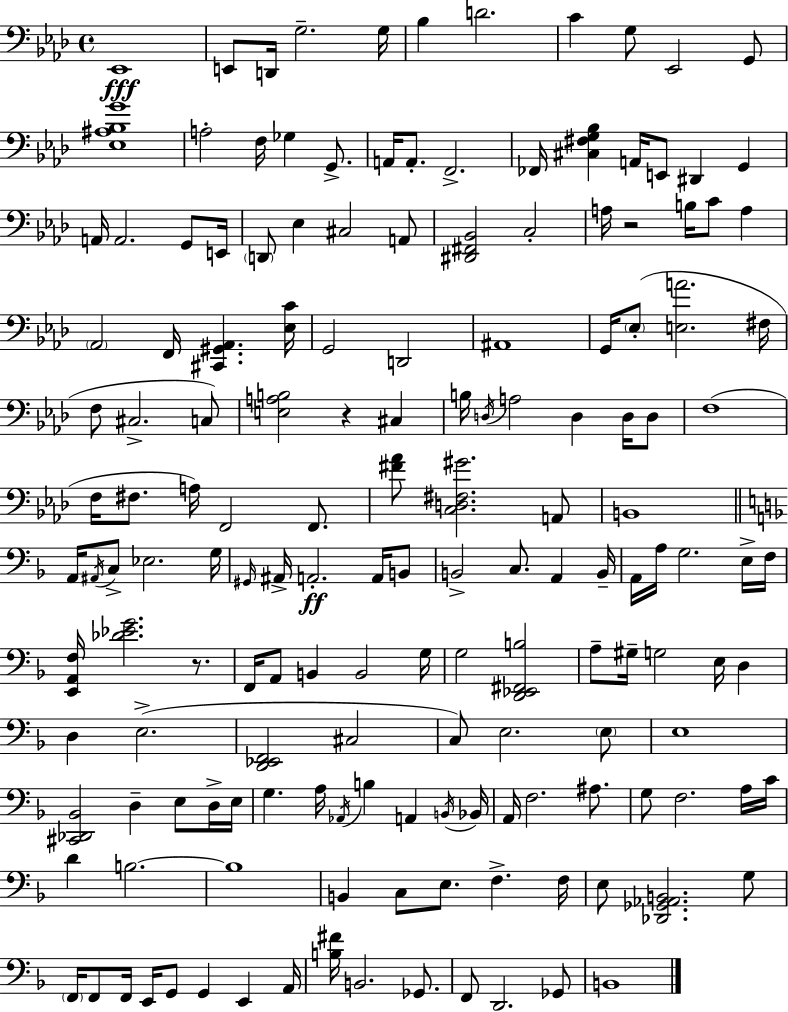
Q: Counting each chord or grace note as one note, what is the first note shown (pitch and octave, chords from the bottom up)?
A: Eb2